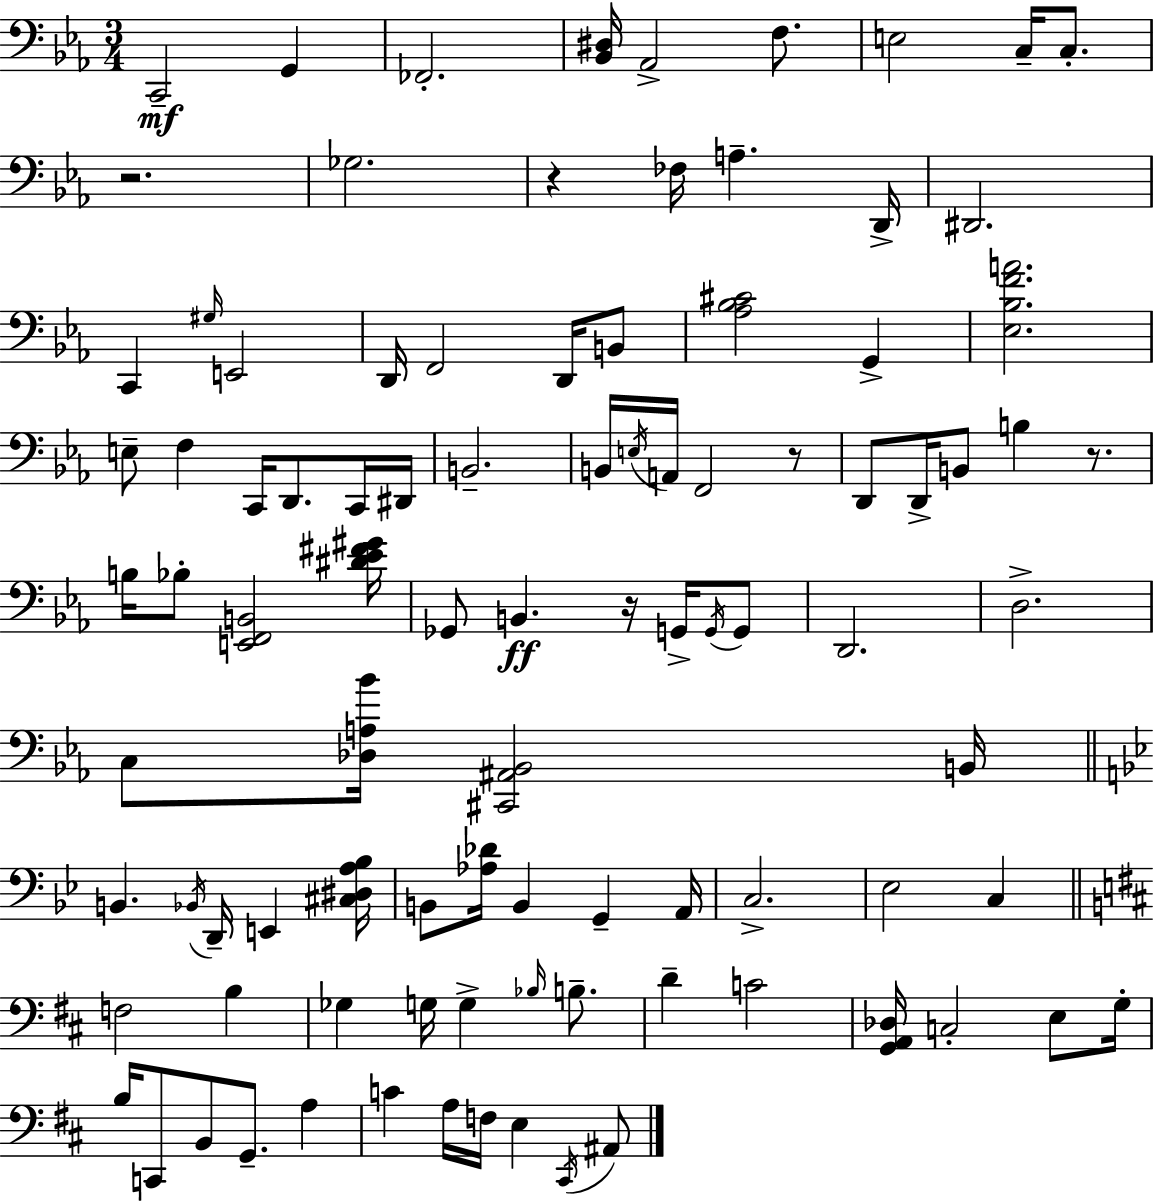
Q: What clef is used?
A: bass